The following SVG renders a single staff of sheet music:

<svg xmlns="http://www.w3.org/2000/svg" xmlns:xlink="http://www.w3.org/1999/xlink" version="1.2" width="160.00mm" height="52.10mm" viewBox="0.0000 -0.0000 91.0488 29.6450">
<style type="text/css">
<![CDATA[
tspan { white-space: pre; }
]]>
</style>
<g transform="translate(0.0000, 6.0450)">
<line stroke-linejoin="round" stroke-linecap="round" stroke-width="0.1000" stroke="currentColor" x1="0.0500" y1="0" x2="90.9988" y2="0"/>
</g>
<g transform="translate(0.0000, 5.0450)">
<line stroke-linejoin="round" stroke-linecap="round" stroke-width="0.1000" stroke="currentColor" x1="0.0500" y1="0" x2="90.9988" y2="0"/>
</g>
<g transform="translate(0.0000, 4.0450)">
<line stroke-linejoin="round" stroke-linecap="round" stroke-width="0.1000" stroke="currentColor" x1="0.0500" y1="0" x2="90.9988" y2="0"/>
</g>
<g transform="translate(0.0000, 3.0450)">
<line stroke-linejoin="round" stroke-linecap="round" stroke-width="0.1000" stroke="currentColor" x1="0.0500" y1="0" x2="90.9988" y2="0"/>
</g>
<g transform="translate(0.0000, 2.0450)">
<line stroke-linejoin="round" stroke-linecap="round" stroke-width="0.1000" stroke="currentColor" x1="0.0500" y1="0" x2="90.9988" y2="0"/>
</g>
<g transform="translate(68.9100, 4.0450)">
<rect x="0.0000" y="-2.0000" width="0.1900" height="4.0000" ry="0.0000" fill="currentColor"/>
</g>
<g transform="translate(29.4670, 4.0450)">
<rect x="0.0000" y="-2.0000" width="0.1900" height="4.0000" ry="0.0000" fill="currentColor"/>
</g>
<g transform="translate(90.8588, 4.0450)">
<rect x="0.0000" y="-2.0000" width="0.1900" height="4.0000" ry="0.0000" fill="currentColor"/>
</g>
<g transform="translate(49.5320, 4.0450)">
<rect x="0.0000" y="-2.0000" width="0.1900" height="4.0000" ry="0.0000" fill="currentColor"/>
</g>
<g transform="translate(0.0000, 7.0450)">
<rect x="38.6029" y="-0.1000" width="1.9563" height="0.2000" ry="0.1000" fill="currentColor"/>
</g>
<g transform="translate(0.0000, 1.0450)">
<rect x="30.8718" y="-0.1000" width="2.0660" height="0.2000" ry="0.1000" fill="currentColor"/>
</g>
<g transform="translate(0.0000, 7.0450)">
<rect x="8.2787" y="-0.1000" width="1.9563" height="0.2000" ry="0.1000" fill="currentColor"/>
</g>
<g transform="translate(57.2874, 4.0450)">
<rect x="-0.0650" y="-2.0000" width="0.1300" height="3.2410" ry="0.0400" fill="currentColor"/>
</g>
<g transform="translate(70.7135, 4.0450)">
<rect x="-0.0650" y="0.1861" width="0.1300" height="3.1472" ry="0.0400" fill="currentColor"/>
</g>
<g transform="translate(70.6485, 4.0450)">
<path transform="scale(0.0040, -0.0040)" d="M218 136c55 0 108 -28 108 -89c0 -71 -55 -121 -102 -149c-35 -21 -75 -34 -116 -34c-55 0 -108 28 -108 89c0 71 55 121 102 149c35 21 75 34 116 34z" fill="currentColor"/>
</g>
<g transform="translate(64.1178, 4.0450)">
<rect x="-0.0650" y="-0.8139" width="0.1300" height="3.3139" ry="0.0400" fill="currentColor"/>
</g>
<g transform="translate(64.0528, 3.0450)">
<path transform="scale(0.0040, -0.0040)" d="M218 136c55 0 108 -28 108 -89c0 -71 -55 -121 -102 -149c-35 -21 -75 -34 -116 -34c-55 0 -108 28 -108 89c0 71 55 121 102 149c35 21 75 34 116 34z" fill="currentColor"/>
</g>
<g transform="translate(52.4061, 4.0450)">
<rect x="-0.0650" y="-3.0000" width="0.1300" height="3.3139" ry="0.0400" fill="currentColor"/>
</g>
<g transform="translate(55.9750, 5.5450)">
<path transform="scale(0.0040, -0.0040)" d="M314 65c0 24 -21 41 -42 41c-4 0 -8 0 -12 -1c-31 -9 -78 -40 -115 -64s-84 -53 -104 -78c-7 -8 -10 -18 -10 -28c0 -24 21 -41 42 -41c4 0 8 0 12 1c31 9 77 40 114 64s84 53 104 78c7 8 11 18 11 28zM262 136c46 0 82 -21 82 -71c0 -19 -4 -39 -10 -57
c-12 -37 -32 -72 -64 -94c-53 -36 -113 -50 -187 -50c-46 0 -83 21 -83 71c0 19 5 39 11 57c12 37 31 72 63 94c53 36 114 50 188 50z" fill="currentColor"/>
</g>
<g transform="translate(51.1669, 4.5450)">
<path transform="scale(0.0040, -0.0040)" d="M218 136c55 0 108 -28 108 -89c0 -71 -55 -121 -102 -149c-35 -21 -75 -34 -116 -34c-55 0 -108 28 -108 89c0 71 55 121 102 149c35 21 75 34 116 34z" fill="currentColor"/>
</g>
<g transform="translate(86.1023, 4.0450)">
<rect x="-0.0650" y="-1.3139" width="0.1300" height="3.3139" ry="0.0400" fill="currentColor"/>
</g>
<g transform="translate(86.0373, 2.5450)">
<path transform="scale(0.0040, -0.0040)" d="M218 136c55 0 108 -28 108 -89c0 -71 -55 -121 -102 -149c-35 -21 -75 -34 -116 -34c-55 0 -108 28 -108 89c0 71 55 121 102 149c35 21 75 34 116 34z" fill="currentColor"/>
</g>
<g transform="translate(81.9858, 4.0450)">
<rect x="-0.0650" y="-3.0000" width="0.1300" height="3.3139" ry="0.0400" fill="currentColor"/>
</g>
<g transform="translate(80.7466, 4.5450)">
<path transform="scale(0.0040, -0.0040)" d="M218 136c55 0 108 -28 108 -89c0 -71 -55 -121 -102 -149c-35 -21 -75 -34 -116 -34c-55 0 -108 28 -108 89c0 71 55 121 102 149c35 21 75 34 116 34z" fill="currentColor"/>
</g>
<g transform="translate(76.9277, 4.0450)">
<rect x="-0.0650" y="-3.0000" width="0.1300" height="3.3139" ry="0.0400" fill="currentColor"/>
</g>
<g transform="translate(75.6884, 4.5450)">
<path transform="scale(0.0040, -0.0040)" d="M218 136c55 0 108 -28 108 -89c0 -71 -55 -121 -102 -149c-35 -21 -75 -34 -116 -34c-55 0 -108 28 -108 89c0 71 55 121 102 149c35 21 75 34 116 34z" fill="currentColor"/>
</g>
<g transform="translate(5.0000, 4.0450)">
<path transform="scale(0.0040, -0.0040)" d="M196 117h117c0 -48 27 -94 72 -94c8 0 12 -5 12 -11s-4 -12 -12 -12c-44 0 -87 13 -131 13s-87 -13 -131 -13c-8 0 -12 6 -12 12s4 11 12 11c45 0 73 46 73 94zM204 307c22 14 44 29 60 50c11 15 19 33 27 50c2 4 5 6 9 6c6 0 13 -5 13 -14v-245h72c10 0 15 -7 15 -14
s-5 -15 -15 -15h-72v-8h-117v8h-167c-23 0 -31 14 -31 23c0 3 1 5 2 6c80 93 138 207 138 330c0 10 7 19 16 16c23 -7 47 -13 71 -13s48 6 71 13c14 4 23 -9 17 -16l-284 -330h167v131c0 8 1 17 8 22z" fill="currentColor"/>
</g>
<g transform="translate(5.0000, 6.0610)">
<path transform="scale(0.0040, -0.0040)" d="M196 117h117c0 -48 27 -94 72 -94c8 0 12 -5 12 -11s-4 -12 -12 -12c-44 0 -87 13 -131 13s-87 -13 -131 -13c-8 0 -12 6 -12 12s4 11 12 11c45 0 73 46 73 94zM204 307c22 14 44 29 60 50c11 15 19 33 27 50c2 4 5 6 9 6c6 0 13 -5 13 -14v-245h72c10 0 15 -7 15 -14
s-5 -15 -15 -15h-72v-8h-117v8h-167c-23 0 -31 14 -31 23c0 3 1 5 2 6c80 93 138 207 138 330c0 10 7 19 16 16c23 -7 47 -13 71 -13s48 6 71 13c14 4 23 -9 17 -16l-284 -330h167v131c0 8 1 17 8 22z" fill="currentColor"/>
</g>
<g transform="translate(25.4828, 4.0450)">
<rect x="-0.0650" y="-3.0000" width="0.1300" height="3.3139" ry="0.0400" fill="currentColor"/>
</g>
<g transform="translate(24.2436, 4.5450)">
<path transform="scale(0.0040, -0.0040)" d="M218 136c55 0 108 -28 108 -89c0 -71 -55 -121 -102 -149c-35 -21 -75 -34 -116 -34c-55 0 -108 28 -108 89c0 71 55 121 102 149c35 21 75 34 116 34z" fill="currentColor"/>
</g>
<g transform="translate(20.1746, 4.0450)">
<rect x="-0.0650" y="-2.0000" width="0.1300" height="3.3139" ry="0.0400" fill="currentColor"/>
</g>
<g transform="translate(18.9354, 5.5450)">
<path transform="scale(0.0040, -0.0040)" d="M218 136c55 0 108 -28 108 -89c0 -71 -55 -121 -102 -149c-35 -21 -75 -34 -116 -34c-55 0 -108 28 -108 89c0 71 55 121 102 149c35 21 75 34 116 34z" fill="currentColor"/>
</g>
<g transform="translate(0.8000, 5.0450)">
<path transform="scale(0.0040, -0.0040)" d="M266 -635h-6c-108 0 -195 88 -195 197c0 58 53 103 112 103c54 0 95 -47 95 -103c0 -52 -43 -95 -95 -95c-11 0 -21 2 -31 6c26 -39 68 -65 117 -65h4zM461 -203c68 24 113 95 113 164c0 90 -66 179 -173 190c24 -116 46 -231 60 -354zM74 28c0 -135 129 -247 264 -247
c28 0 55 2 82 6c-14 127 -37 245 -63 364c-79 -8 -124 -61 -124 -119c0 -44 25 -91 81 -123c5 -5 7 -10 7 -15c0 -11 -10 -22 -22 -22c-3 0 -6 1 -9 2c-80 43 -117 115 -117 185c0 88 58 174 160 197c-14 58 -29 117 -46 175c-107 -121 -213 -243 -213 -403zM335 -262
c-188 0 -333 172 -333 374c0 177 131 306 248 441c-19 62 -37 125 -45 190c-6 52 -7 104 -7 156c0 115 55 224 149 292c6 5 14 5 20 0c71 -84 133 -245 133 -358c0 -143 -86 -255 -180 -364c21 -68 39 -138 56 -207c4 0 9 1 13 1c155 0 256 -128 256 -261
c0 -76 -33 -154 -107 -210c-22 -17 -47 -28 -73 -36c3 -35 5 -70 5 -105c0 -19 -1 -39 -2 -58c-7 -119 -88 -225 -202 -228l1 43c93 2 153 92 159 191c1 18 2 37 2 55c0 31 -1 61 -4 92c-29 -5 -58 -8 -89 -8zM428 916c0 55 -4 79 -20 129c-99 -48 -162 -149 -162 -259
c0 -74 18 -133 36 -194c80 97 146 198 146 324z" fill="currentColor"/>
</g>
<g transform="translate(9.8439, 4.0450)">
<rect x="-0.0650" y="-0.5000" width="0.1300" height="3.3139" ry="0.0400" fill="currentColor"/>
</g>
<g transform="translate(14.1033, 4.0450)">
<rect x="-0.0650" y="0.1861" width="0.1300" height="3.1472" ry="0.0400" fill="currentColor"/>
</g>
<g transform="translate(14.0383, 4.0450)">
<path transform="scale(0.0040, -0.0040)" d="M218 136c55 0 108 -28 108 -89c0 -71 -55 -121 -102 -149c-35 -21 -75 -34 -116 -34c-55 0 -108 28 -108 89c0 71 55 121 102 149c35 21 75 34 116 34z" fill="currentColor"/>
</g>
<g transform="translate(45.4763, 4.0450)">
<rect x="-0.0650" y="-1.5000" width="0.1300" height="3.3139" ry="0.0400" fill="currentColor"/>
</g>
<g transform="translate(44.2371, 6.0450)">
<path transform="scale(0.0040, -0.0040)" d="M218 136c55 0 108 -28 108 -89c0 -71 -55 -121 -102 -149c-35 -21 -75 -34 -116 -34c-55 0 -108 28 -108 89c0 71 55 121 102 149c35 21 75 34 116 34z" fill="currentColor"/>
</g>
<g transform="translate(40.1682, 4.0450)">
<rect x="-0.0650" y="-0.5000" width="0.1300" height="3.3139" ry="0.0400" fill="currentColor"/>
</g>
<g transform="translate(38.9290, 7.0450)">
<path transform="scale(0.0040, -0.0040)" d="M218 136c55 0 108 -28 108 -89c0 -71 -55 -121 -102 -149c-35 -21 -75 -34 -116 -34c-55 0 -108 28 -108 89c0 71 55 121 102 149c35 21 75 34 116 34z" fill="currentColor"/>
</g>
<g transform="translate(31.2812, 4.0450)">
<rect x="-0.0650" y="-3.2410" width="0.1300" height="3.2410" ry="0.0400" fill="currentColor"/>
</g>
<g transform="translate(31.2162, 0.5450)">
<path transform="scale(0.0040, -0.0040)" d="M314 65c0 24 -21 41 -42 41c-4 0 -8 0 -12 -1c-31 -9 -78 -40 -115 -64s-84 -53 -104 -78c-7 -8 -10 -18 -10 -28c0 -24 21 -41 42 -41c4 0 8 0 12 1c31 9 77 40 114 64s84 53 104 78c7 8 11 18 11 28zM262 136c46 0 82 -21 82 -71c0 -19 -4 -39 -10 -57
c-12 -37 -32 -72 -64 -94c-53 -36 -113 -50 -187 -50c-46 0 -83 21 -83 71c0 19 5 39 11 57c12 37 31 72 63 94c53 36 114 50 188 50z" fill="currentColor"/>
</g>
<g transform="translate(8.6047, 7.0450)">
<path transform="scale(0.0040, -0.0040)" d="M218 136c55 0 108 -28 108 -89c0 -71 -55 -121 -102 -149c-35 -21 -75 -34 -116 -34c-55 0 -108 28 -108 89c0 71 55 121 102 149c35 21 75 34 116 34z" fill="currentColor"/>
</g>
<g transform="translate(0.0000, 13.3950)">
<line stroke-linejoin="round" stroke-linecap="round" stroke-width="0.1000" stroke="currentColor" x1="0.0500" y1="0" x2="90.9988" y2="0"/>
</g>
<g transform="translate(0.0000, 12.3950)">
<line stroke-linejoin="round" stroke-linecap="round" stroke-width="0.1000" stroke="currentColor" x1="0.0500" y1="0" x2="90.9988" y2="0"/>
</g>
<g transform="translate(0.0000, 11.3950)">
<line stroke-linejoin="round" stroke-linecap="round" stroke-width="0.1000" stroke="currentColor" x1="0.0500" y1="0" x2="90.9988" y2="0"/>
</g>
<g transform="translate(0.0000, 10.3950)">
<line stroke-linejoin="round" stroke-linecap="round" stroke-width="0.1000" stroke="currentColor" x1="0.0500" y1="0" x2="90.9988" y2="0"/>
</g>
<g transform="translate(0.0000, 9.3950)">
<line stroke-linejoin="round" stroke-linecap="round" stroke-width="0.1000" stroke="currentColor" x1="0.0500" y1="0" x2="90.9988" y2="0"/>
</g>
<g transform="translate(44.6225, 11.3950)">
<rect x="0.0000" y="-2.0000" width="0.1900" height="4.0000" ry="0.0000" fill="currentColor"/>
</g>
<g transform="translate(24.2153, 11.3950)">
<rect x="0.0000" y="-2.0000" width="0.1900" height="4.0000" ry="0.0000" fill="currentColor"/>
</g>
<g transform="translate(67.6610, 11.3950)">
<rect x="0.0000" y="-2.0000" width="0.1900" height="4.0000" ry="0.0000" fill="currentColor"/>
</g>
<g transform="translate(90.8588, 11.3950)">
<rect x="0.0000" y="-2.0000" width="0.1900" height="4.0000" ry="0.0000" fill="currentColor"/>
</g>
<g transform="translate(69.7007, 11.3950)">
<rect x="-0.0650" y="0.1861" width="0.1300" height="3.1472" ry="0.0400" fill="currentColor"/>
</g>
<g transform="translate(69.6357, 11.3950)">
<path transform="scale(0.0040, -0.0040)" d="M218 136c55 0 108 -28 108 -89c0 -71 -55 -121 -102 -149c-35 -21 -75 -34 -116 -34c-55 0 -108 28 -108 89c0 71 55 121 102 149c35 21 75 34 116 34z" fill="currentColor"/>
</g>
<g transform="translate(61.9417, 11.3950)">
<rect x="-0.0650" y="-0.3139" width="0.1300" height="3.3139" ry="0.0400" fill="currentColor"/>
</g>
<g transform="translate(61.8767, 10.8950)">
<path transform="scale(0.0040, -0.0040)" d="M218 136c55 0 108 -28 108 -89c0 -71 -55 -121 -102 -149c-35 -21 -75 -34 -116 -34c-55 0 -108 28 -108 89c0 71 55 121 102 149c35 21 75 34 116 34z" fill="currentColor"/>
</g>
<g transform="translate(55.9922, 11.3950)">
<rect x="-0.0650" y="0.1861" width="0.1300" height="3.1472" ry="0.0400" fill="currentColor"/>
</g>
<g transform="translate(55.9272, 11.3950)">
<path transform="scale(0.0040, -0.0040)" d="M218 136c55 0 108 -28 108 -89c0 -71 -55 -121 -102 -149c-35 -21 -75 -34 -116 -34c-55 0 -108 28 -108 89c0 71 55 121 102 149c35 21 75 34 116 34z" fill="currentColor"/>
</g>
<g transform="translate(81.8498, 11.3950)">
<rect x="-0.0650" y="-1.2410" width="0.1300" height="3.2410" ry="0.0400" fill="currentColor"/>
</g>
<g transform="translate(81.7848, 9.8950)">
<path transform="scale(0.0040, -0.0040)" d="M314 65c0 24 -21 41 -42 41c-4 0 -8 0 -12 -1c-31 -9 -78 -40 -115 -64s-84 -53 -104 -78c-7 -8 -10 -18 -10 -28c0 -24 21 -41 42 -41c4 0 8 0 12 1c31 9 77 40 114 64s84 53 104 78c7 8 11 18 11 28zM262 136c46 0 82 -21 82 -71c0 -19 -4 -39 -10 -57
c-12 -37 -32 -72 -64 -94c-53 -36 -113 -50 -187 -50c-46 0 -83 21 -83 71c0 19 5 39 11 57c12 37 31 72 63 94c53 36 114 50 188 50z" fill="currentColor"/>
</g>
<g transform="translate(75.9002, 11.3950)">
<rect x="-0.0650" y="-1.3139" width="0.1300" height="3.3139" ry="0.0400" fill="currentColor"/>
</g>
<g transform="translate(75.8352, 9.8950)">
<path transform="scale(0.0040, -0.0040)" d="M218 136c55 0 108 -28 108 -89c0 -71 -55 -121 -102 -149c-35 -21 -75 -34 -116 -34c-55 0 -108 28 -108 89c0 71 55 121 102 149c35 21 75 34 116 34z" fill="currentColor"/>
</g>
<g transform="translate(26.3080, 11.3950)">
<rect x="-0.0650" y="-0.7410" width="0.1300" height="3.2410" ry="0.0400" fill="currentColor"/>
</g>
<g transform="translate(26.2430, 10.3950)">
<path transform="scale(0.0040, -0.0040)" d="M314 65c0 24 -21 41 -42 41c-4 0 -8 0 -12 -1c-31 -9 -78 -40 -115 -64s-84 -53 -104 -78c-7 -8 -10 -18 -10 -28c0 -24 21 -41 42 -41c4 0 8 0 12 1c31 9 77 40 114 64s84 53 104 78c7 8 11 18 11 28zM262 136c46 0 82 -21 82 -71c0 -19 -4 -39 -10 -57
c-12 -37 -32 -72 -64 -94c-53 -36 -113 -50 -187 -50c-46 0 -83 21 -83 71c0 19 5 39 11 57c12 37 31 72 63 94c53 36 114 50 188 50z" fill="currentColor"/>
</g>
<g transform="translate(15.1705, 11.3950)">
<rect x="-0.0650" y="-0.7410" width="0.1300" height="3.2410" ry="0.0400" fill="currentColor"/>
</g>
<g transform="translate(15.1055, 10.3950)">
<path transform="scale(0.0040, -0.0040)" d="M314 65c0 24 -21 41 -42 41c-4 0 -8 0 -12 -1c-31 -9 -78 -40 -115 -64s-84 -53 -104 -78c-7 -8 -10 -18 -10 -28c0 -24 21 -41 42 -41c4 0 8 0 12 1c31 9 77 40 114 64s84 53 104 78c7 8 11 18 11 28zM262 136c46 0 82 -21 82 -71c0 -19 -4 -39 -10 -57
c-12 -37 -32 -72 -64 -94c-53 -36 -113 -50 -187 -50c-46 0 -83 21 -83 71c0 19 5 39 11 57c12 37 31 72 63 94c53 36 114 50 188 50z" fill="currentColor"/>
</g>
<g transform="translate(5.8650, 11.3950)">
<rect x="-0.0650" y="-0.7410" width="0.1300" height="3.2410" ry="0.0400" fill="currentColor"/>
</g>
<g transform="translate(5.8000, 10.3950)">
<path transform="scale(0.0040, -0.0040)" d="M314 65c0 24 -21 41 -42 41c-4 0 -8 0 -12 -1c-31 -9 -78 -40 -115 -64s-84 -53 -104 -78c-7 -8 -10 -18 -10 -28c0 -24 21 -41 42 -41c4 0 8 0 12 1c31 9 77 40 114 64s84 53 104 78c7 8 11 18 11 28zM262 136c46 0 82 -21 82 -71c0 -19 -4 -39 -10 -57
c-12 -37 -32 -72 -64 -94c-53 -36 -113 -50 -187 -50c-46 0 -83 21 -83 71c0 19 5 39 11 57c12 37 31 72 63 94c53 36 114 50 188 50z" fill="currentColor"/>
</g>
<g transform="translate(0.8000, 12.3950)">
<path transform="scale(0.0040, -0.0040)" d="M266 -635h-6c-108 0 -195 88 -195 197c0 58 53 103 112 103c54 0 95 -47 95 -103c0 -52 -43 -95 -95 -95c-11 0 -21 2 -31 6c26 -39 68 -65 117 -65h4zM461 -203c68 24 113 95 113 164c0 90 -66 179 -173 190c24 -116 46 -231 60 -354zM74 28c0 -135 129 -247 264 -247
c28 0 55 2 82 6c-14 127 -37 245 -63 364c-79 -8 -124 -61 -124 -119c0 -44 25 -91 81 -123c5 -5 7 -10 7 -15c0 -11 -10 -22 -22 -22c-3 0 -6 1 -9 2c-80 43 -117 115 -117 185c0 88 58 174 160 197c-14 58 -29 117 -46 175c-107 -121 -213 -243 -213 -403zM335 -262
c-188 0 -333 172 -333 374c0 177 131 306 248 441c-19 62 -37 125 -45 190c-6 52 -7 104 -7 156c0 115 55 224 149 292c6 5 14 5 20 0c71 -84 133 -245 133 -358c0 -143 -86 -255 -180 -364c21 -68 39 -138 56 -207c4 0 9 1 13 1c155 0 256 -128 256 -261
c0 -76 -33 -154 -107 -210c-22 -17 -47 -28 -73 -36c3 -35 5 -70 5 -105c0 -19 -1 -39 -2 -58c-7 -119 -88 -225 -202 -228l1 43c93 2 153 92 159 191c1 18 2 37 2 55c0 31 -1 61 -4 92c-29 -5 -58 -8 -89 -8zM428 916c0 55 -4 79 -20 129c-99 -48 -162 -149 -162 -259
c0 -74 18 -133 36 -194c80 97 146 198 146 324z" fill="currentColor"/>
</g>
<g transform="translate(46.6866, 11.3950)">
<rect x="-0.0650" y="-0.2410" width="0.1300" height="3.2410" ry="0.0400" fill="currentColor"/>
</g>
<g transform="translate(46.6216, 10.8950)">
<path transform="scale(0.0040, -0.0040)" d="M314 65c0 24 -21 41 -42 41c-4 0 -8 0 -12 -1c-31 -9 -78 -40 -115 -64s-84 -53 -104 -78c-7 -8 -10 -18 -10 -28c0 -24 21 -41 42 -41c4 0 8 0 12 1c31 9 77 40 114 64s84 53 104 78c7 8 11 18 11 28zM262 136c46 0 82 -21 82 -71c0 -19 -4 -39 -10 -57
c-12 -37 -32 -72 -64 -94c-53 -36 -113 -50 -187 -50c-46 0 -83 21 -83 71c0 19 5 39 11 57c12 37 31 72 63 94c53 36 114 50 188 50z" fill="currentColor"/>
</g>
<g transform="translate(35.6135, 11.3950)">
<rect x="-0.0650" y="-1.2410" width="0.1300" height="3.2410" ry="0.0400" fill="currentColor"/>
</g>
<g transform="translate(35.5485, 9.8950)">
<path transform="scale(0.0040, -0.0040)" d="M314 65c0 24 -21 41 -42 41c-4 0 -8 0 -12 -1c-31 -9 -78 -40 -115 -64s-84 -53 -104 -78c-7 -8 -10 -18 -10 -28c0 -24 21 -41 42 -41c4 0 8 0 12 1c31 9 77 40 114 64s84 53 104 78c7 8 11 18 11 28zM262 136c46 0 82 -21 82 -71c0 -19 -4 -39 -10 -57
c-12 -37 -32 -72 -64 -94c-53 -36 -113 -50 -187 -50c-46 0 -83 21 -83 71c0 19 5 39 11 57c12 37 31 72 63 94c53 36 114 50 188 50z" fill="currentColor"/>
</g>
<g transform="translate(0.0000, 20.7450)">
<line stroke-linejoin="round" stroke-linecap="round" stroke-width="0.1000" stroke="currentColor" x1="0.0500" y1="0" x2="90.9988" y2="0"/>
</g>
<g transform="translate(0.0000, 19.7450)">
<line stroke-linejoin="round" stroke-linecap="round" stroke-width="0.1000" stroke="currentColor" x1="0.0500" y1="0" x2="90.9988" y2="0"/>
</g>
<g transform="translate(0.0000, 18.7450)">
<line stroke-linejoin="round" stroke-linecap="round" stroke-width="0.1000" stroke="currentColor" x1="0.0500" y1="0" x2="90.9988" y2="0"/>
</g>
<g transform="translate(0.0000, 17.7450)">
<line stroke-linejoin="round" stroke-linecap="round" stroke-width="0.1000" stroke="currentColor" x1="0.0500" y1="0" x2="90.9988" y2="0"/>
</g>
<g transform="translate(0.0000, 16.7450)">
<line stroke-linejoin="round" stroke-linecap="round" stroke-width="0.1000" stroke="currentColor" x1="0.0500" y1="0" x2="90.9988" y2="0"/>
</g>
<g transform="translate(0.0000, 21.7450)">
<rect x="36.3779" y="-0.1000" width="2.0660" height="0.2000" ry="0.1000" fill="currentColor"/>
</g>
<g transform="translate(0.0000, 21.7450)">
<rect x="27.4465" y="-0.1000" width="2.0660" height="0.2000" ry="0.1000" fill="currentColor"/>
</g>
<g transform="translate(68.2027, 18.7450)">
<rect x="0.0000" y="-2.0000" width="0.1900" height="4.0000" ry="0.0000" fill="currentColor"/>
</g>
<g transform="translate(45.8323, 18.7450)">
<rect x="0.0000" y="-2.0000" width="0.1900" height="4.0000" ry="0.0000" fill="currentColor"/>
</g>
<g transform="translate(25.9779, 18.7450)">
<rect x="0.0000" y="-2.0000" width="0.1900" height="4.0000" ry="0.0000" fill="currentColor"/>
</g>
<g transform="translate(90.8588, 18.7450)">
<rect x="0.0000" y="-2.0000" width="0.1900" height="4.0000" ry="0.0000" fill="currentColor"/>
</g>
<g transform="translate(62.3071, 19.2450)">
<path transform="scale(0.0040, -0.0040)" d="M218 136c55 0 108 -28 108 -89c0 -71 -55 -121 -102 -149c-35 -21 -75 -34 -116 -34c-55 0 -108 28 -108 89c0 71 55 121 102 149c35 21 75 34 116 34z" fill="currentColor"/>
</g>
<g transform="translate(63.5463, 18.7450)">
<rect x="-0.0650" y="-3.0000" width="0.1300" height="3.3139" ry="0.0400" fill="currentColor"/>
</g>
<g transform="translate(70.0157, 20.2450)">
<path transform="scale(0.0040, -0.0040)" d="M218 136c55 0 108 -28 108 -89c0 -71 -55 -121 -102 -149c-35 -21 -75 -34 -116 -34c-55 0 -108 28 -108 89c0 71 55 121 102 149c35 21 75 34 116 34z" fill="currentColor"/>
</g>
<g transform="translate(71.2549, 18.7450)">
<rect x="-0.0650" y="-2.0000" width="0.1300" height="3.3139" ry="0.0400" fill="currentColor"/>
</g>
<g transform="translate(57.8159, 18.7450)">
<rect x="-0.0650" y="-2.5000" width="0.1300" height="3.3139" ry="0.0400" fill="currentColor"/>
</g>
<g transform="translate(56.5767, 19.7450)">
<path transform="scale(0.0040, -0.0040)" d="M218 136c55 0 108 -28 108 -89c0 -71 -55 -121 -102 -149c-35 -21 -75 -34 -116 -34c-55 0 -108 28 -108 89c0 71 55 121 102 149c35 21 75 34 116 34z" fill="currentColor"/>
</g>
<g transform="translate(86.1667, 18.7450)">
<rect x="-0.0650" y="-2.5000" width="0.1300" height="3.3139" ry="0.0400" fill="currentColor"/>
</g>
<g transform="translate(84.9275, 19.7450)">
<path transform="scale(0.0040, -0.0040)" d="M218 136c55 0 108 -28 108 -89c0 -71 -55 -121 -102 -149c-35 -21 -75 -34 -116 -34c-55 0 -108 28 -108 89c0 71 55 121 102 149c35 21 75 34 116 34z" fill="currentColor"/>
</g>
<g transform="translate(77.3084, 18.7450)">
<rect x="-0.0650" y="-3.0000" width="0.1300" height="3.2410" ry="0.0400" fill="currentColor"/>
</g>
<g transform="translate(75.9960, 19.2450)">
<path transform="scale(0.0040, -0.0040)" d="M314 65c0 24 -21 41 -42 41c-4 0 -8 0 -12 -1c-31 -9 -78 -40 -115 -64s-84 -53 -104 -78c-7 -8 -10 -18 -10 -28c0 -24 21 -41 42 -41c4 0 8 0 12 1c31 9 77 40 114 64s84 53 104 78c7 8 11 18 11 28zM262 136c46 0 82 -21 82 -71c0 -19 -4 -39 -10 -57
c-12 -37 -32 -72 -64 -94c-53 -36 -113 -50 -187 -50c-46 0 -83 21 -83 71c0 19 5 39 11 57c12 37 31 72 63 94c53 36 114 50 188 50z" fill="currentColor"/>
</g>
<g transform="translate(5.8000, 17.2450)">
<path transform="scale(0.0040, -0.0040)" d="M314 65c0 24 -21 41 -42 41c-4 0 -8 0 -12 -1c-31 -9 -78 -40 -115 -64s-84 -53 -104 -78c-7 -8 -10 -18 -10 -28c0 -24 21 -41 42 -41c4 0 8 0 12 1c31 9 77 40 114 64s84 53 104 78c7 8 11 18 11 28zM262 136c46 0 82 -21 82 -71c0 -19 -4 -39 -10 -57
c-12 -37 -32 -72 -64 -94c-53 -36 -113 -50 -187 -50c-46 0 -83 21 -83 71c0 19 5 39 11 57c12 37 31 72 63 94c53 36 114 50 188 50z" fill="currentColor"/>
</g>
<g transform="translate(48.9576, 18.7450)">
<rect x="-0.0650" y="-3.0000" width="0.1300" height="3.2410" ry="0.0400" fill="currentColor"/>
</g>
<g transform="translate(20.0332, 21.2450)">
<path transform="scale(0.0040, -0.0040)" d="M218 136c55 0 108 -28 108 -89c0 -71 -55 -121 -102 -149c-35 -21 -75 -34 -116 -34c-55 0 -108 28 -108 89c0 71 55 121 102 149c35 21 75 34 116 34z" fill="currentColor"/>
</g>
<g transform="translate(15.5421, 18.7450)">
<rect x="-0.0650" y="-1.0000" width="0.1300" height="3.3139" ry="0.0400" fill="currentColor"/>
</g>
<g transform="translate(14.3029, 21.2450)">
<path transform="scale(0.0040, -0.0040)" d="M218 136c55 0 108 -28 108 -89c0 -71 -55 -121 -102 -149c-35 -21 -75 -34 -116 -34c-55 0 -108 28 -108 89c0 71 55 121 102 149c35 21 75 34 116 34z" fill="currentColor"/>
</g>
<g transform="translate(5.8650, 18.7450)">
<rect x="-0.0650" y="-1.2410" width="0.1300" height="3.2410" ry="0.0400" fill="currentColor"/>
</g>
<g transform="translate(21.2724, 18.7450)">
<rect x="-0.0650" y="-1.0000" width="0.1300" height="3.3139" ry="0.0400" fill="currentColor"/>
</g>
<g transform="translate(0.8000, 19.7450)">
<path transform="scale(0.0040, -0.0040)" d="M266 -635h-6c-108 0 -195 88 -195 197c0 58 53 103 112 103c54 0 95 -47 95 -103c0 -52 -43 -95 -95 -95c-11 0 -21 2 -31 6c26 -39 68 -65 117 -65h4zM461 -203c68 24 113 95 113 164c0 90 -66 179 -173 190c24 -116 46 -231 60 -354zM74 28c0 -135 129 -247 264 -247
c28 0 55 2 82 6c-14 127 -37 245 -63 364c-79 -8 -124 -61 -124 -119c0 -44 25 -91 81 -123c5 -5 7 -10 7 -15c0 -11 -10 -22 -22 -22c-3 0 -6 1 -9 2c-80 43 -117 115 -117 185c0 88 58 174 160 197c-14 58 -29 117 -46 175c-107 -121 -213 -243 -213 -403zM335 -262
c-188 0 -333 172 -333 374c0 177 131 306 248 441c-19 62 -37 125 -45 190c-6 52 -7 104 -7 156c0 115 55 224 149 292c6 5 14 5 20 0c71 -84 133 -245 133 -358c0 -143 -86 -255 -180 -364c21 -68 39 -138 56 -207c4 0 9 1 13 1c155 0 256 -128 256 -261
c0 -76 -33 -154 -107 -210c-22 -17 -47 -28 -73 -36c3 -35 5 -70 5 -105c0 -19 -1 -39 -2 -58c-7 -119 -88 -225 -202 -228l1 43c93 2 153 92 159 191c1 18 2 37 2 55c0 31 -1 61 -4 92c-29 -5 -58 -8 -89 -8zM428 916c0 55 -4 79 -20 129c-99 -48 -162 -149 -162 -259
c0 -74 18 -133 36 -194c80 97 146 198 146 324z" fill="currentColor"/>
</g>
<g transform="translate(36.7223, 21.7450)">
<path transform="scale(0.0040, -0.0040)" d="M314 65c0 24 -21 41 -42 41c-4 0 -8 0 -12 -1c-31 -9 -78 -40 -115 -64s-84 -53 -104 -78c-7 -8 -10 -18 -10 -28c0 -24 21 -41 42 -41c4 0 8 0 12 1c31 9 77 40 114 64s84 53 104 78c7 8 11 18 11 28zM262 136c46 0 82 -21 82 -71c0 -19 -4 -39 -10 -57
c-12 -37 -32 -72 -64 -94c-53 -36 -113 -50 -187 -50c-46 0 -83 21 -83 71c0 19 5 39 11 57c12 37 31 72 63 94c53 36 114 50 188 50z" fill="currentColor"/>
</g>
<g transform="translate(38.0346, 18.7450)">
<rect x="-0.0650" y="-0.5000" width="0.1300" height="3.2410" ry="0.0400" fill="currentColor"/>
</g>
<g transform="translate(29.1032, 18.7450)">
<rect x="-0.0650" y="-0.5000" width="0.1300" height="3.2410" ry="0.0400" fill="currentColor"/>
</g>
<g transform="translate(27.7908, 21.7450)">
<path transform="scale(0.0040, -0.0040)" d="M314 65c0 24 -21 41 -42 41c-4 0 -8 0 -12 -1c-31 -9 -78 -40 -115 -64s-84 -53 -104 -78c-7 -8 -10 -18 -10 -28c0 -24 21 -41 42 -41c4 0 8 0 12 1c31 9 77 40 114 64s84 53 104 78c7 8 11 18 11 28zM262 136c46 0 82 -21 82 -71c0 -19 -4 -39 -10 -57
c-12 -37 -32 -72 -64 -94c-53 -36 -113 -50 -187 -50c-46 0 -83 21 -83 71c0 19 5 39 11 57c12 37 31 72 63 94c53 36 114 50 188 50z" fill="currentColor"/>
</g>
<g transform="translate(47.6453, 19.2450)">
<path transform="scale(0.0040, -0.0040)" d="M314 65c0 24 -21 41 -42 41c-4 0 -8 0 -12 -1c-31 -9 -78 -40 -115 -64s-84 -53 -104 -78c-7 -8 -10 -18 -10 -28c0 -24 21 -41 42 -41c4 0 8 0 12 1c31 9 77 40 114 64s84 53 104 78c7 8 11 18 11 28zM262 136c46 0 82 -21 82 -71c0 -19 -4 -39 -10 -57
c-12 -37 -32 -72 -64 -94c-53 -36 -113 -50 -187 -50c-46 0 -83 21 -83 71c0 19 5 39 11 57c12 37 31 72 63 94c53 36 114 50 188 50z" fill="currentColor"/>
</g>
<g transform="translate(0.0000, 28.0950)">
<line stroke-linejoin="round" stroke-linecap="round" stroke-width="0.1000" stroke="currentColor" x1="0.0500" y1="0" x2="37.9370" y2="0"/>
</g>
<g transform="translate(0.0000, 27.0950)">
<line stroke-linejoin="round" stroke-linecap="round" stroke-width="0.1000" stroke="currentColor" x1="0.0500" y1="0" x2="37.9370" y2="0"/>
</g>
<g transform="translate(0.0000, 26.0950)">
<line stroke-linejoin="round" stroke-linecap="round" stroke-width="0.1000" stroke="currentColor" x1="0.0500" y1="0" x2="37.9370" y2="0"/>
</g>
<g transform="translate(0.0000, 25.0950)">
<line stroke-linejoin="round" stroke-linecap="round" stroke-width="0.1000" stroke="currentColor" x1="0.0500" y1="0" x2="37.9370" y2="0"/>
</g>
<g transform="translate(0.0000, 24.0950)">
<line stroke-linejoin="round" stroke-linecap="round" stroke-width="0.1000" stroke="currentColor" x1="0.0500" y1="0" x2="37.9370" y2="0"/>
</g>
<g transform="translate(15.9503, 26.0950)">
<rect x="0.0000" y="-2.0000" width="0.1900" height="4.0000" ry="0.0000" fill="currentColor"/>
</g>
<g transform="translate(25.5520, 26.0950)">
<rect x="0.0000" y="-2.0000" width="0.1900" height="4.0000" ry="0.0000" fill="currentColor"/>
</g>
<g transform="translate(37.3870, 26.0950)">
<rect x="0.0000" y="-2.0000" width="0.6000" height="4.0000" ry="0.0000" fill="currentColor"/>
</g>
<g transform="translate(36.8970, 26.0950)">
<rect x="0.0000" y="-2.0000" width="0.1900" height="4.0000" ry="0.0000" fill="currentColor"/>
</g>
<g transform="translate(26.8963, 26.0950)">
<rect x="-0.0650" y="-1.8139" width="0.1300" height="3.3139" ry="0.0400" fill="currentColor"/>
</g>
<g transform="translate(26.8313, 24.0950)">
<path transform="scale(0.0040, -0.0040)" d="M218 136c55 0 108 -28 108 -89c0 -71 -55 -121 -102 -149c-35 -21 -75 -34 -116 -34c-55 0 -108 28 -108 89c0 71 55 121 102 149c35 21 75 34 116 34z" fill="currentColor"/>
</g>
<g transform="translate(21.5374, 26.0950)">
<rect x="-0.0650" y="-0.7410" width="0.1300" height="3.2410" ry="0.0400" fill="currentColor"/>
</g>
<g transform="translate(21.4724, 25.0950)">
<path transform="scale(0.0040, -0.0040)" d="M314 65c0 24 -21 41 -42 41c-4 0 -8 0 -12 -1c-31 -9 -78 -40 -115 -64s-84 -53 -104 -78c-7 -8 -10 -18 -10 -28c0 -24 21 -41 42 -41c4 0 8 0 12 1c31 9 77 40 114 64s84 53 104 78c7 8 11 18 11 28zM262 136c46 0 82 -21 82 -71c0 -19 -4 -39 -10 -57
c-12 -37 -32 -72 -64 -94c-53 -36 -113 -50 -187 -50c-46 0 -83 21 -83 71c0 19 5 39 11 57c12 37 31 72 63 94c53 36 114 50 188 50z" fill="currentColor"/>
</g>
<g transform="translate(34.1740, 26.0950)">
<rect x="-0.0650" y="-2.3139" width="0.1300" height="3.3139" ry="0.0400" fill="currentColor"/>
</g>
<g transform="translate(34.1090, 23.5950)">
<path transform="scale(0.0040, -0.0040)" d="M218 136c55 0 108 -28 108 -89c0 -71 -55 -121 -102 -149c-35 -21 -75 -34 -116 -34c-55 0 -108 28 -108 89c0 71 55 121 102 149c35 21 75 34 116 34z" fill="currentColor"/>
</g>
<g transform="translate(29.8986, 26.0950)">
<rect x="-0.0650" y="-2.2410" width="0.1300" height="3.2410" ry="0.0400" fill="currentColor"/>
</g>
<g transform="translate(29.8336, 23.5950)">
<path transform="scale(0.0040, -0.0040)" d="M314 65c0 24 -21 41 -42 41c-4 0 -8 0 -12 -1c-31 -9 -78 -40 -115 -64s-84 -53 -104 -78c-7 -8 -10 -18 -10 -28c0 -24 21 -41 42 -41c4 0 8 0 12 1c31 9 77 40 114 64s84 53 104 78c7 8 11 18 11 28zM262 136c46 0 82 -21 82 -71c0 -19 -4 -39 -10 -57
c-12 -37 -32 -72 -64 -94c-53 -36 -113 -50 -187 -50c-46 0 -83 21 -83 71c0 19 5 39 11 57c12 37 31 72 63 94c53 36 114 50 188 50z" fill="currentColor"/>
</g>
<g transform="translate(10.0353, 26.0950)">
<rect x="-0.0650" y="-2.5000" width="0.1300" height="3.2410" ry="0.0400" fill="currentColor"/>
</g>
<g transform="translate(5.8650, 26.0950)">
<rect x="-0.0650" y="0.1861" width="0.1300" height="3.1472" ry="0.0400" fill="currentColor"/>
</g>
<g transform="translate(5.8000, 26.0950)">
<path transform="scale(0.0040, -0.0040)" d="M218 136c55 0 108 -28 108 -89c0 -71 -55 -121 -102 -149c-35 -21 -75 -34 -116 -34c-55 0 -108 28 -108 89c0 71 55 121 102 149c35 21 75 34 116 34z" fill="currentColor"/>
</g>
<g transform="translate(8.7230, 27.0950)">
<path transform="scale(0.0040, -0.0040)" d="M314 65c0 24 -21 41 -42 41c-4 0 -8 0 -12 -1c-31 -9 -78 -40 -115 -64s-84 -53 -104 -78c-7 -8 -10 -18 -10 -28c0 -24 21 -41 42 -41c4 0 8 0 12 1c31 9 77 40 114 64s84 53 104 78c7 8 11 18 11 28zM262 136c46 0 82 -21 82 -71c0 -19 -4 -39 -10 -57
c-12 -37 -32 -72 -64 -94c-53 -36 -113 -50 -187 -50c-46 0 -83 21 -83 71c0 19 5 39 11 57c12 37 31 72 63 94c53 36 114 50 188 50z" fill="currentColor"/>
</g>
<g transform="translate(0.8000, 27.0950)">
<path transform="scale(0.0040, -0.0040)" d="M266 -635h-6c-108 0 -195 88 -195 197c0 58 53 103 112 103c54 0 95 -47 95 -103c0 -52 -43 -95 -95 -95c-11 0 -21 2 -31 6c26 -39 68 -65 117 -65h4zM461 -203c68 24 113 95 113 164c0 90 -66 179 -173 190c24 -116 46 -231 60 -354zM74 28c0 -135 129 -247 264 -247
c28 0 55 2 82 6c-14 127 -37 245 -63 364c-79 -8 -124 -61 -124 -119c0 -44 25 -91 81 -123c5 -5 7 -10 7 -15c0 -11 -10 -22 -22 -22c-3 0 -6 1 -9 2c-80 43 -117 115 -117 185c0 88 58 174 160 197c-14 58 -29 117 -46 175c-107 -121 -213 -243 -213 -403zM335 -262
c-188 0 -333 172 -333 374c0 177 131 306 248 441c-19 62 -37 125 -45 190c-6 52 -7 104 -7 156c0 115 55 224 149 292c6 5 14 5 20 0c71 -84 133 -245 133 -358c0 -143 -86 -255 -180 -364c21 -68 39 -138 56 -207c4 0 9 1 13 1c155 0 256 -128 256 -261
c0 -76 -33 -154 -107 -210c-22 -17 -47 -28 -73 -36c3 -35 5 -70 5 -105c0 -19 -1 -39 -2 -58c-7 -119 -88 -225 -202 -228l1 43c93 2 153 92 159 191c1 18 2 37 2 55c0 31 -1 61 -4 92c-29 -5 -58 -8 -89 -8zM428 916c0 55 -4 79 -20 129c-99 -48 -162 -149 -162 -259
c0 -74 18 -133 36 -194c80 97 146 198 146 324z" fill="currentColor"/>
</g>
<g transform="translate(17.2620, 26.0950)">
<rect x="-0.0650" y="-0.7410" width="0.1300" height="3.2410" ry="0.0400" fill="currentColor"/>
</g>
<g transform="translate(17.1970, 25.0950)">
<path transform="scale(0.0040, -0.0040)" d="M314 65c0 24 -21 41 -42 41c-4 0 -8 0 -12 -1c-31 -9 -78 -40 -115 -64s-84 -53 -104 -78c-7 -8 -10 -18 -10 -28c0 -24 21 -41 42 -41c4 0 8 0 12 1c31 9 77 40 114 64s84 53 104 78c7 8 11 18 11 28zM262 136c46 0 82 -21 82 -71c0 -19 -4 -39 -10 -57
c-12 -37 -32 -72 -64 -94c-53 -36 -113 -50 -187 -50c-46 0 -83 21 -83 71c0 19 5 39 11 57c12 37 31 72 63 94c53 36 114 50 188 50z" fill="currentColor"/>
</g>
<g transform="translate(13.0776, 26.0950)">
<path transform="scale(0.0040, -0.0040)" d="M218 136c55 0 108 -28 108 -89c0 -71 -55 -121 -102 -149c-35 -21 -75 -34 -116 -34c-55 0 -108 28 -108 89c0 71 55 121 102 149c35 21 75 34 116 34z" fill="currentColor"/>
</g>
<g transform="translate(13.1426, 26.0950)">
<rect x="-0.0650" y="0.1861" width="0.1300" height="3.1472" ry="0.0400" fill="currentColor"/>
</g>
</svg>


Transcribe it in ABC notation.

X:1
T:
M:4/4
L:1/8
K:C
C2 B2 F2 A2 | b4 C2 E2 | A2 F4 d2 | B2 A2 A2 e2 |
d4 d4 | d4 e4 | c4 B2 c2 | B2 e2 e4 |
e4 D2 D2 | C4 C4 | A4 G2 A2 | F2 A4 G2 |
B2 G4 B2 | d4 d4 | f2 g4 g2 |]